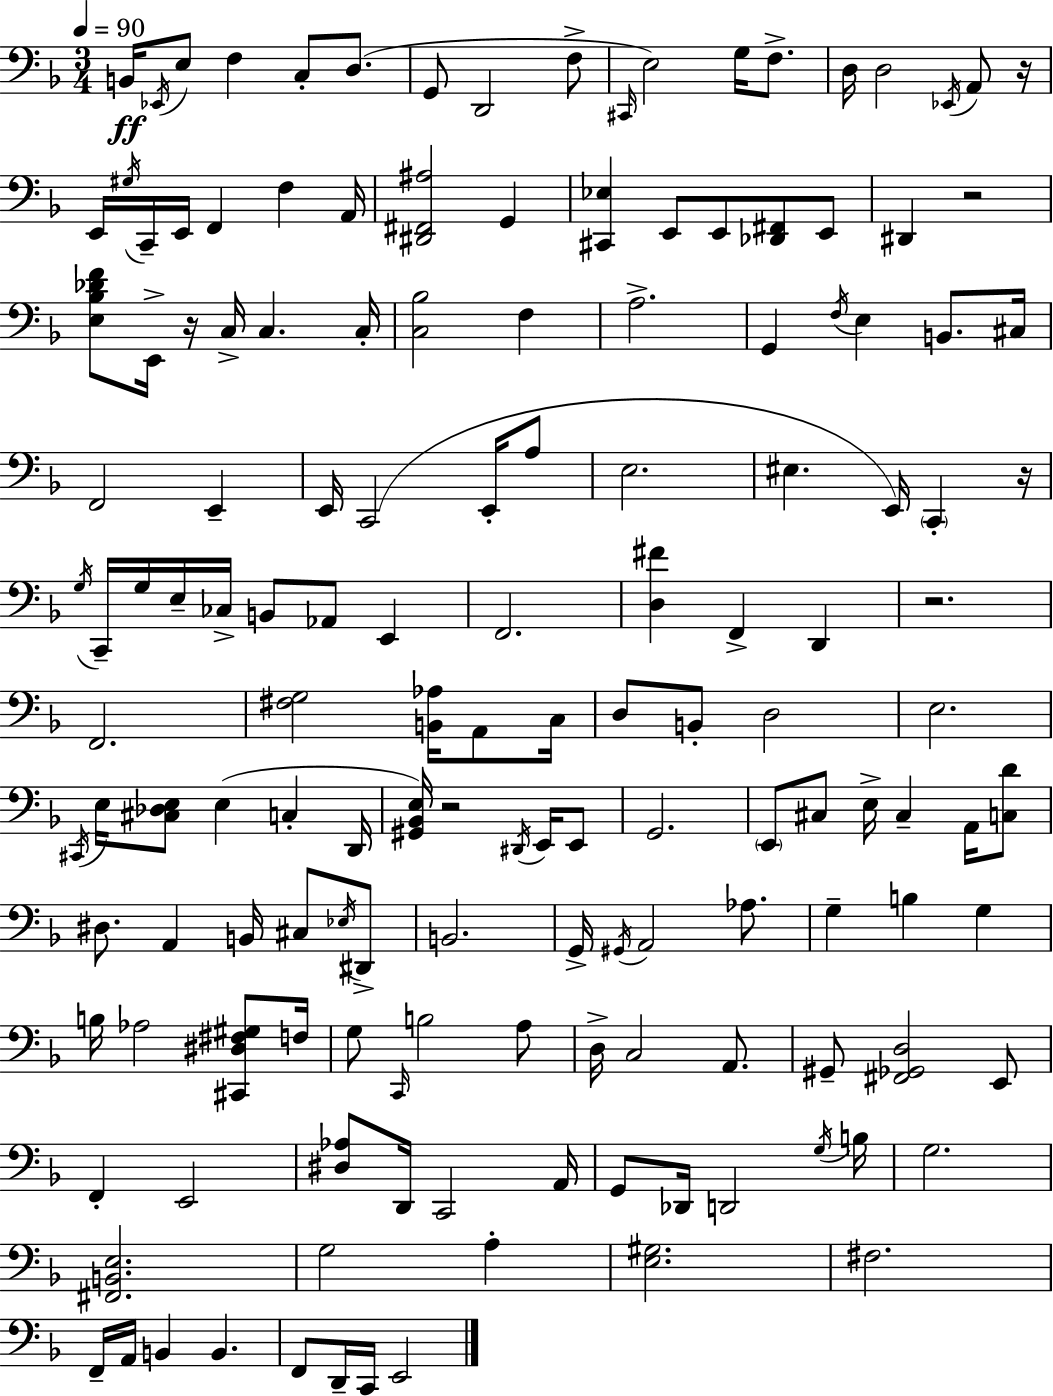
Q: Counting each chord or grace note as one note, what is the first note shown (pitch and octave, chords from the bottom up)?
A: B2